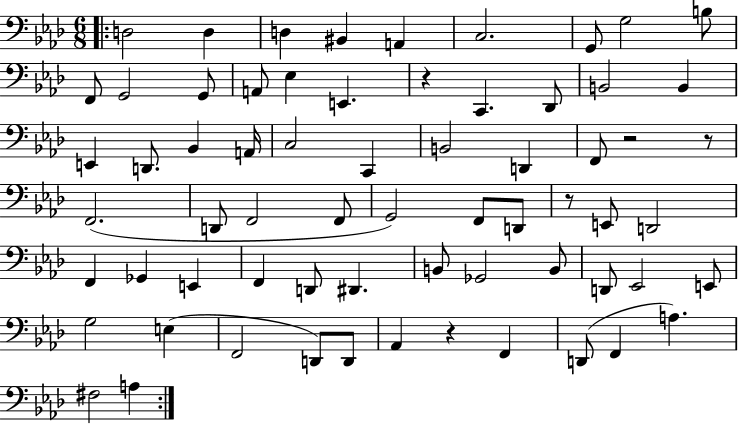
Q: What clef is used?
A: bass